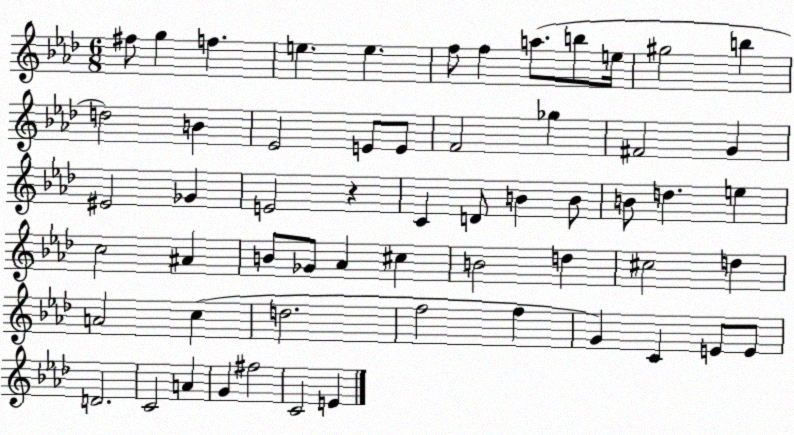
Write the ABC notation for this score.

X:1
T:
M:6/8
L:1/8
K:Ab
^f g2 =f3 | =e3 =e3 | f f2 (=a3/2 =b =e/2 | ^g4 =b2 |
=d4) =B2 | E4 =E =E | F4 _g2 | ^F4 G2 |
^E4 _G2 | =E4 z2 | C2 =D =B2 =B | =B =d3 =e2 |
c4 ^A2 | =B _G A2 ^c2 | =B4 =d2 | ^c4 =d2 |
=A4 (c2 | =d6 | f4 f2 | G2) C2 =E =E |
=D6 | C4 =A2 | G2 ^f4 | C4 =E2 |]